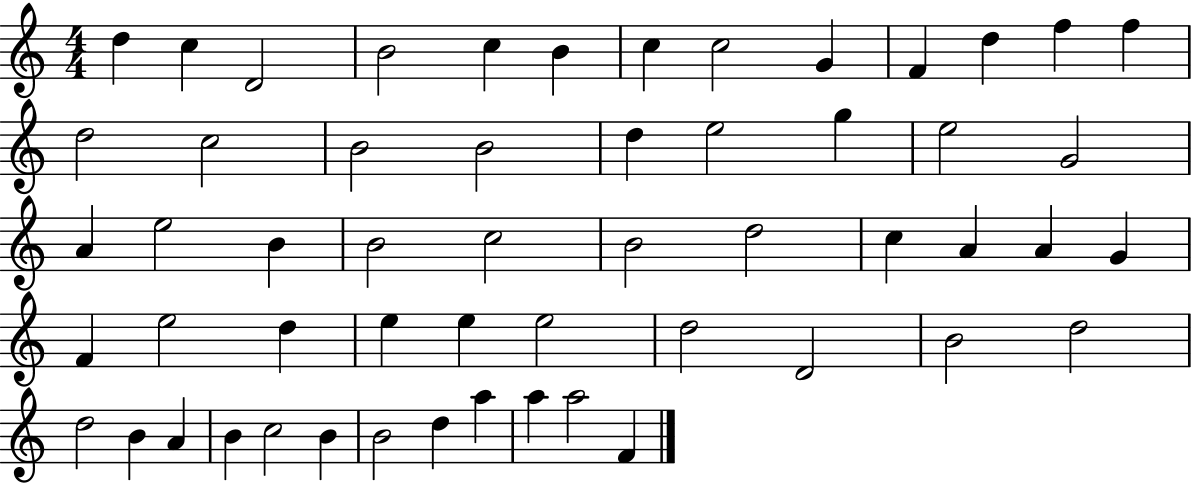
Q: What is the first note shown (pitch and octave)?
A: D5